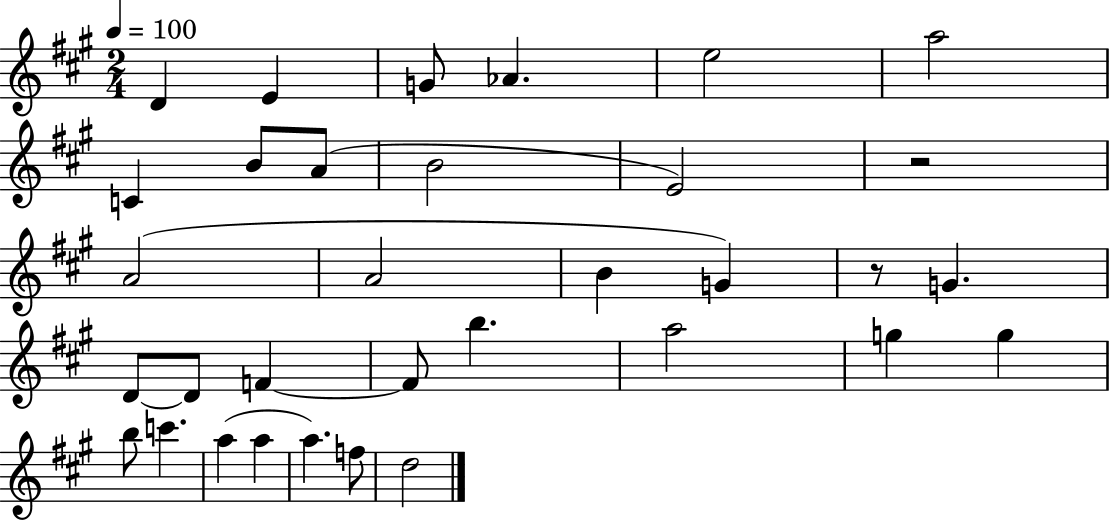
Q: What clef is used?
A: treble